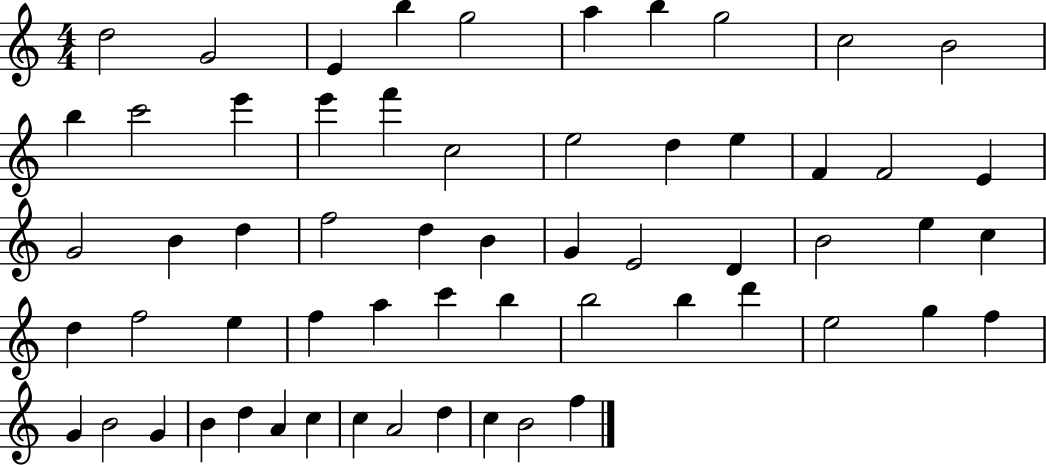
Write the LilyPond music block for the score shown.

{
  \clef treble
  \numericTimeSignature
  \time 4/4
  \key c \major
  d''2 g'2 | e'4 b''4 g''2 | a''4 b''4 g''2 | c''2 b'2 | \break b''4 c'''2 e'''4 | e'''4 f'''4 c''2 | e''2 d''4 e''4 | f'4 f'2 e'4 | \break g'2 b'4 d''4 | f''2 d''4 b'4 | g'4 e'2 d'4 | b'2 e''4 c''4 | \break d''4 f''2 e''4 | f''4 a''4 c'''4 b''4 | b''2 b''4 d'''4 | e''2 g''4 f''4 | \break g'4 b'2 g'4 | b'4 d''4 a'4 c''4 | c''4 a'2 d''4 | c''4 b'2 f''4 | \break \bar "|."
}